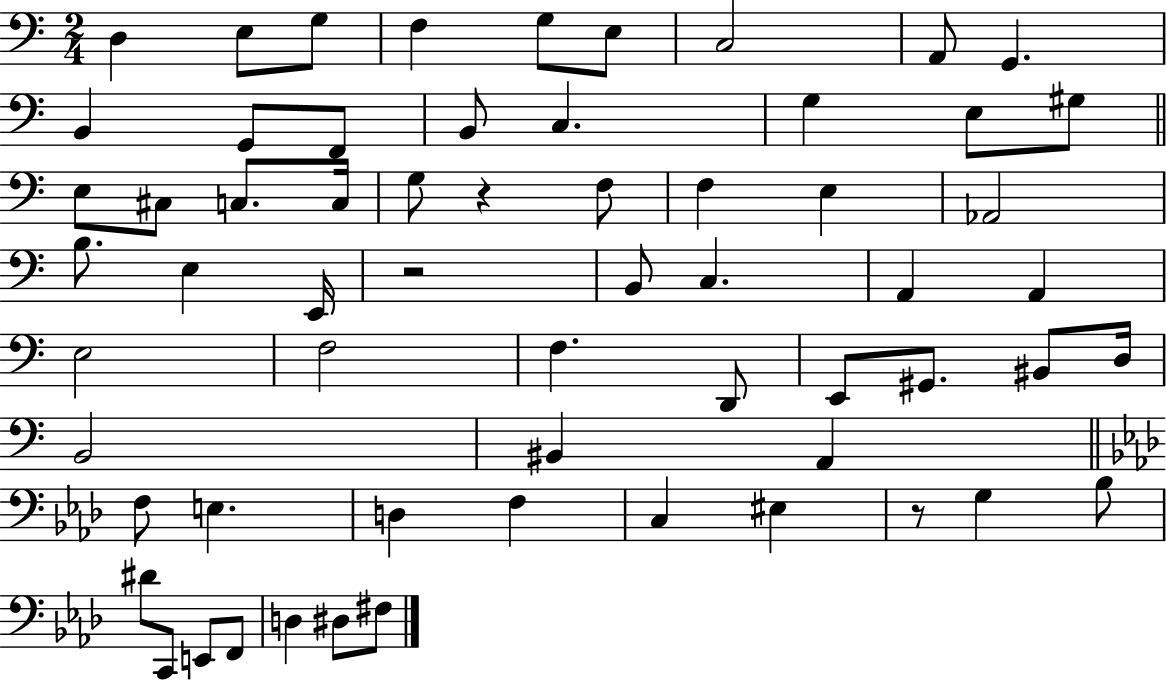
X:1
T:
M:2/4
L:1/8
K:C clef=bass
D,2 E, G, | F,2 G, E, | C,4 | A,, G,,3 |
B,,2 G,, F,, | B,, C,3 | G,2 E, ^G, ||
K:C clef=bass
E, ^C, =C,3/2 =C,/2 | G, z2 F, | F,2 E,2 | _A,,4 |
B,3/2 E,2 E,,/2 | z4 | B,, C,3 | A,,2 A,,2 |
E,4 | F,4 | F,3 D,, | E,, ^G,,3/2 ^B,, D,/2 |
B,,4 | ^B,,2 A,,2 ||
K:Ab clef=bass
F, =E,3 | =D,2 F,2 | C,2 ^E,2 | z G,2 B, |
^D C,, =E,, F,, | =D,2 ^D, ^F, |]